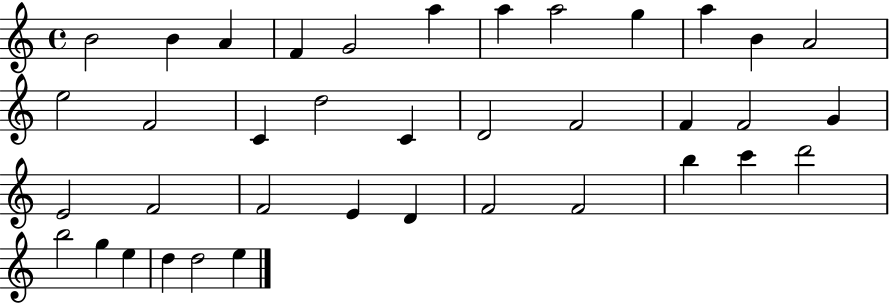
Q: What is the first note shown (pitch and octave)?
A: B4